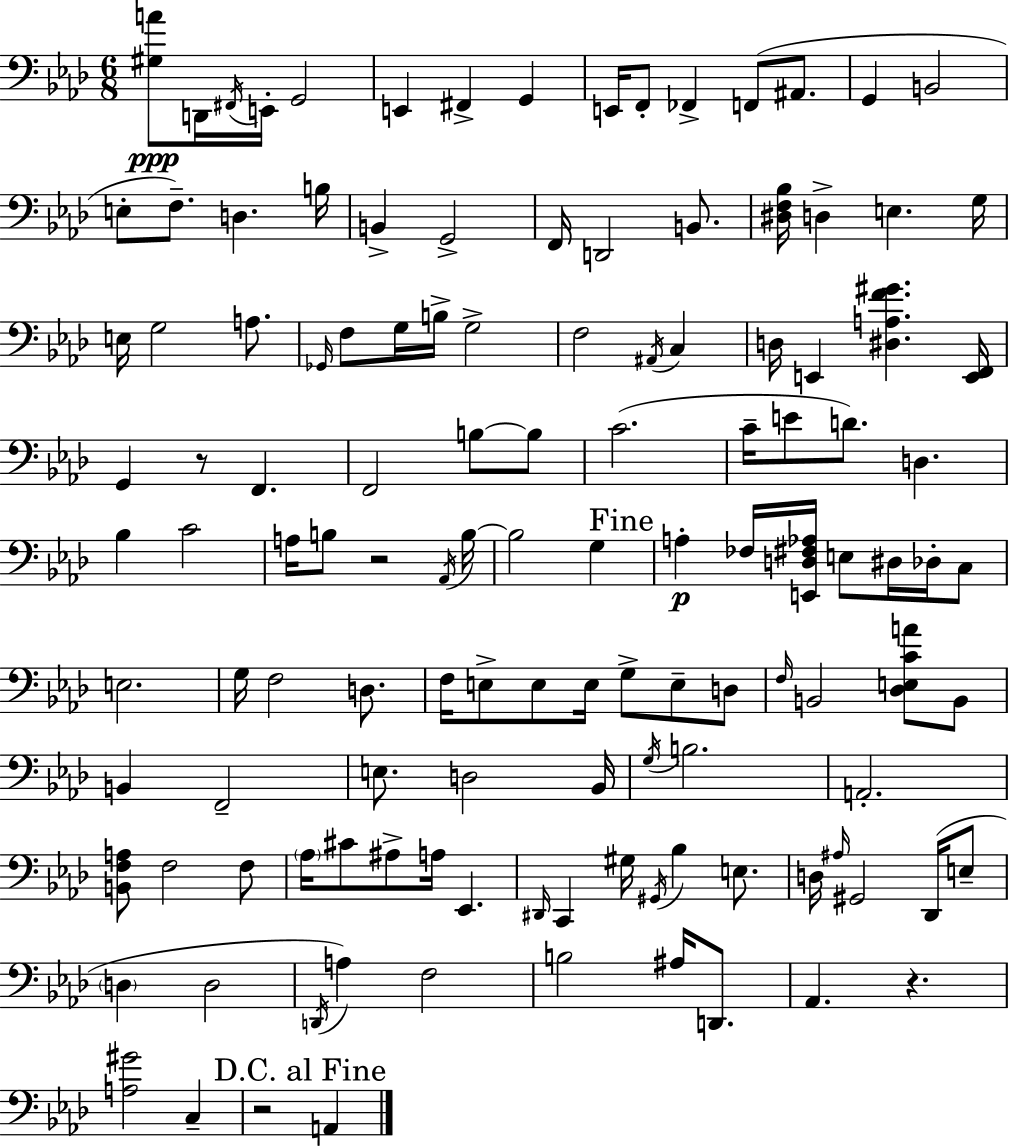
{
  \clef bass
  \numericTimeSignature
  \time 6/8
  \key aes \major
  <gis a'>8\ppp d,16 \acciaccatura { fis,16 } e,16-. g,2 | e,4 fis,4-> g,4 | e,16 f,8-. fes,4-> f,8( ais,8. | g,4 b,2 | \break e8-. f8.--) d4. b16 | b,4-> g,2-> | f,16 d,2 b,8. | <dis f bes>16 d4-> e4. g16 | \break e16 g2 a8. | \grace { ges,16 } f8 g16 b16-> g2-> | f2 \acciaccatura { ais,16 } c4 | d16 e,4 <dis a f' gis'>4. <e, f,>16 | \break g,4 r8 f,4. | f,2 b8~ b8 | c'2.( | c'16-- e'8 d'8.) d4. | \break bes4 c'2 | a16 b8 r2 \acciaccatura { aes,16 } b16~ | b2 g4 | \once \override Score.RehearsalMark.break-visibility = #begin-of-line-invisible \once \override Score.RehearsalMark.self-alignment-X = #RIGHT \mark "Fine" a4-.\p fes16 <e, d fis aes>16 e8 dis16 des16-. c8 | \break e2. | g16 f2 d8. | f16 e8-> e8 e16 g8-> e8-- d8 | \grace { f16 } b,2 <des e c' a'>8 b,8 | \break b,4 f,2-- | e8. d2 bes,16 | \acciaccatura { g16 } b2. | a,2.-. | \break <b, f a>8 f2 f8 | \parenthesize aes16 cis'8 ais8-> a16 ees,4. | \grace { dis,16 } c,4 gis16 \acciaccatura { gis,16 } bes4 e8. | d16 \grace { ais16 } gis,2 des,16( e8-- | \break \parenthesize d4 d2 | \acciaccatura { d,16 }) a4 f2 | b2 ais16 d,8. | aes,4. r4. | \break <a gis'>2 c4-- | r2 a,4 | \once \override Score.RehearsalMark.break-visibility = #begin-of-line-invisible \once \override Score.RehearsalMark.self-alignment-X = #RIGHT \mark "D.C. al Fine" \bar "|."
}